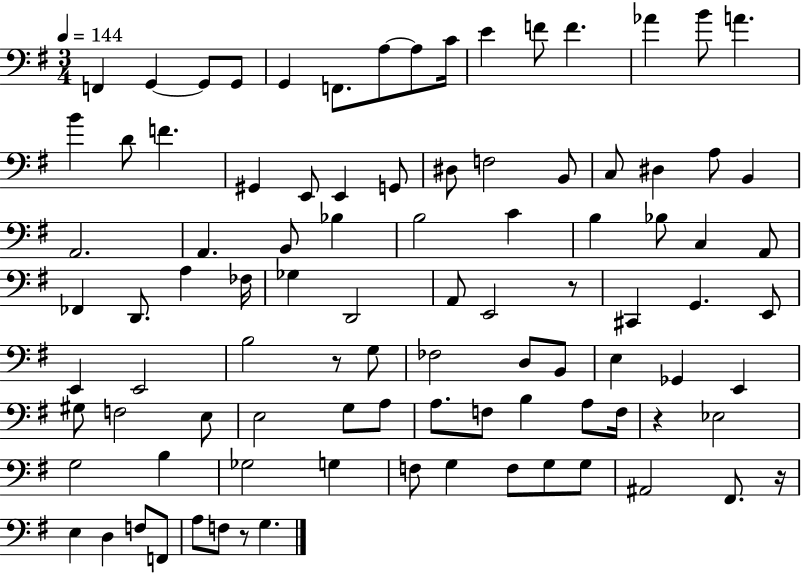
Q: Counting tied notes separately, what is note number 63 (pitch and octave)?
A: E3